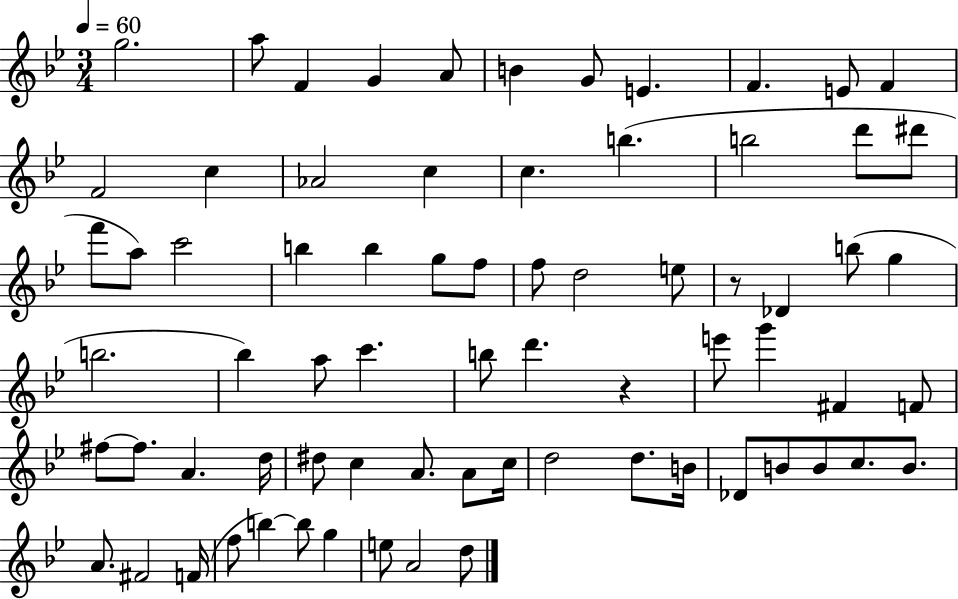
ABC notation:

X:1
T:
M:3/4
L:1/8
Q:1/4=60
K:Bb
g6 | a F2 G2 A | =B2 G =E3 | F3 =E F2 |
F4 c2 | _A4 c2 | c3 (=b3 | =b4 d' ^d' |
f' a) c'4 | =b2 =b2 g f | f d4 =e | z _D2 (=b g2 |
=b6 | b2) a c'3 | =b d'3 z2 | =e' g'2 ^F2 =F |
^f- ^f3/2 A3 d/2 | ^d c2 A3/2 A c/2 | d4 d3/2 =B/2 | _D =B =B c3/2 =B3/2 |
A3/2 ^F4 (=F/2 | f =b2-) =b g2 | =e A4 d |]